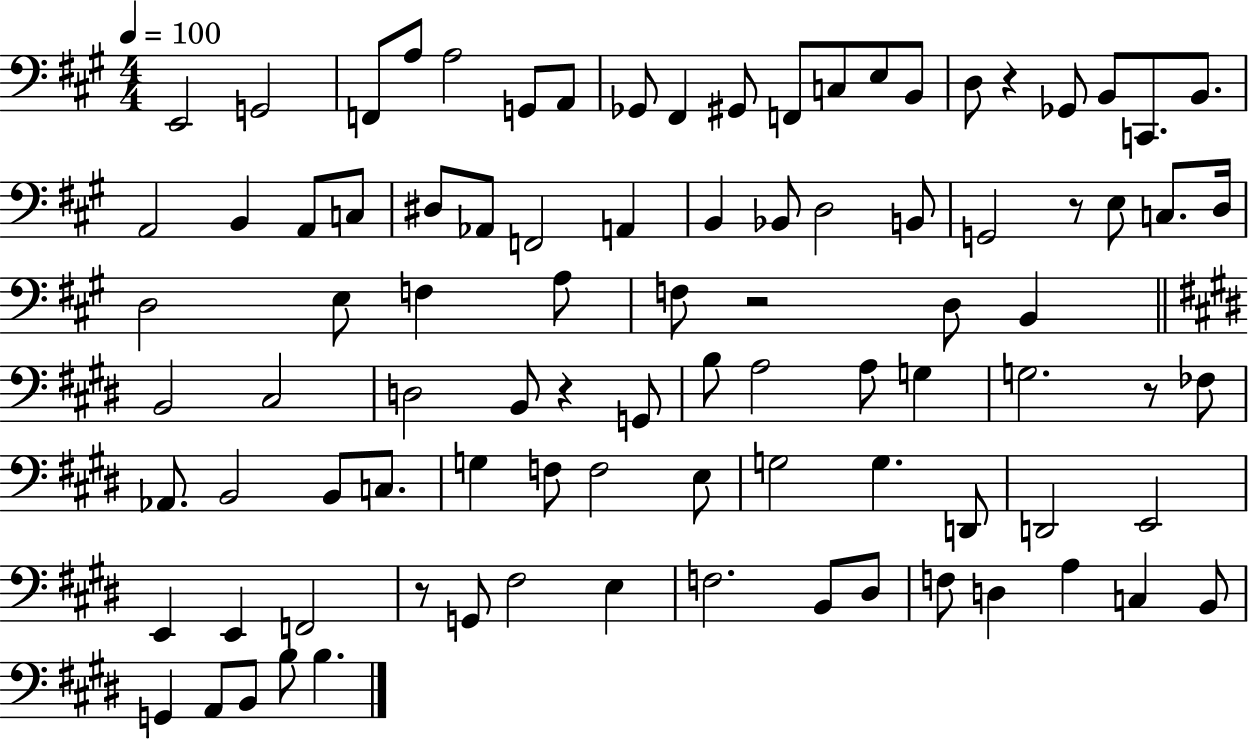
X:1
T:
M:4/4
L:1/8
Q:1/4=100
K:A clef=bass
E,,4 =G,,4 | =F,, A, A,4 =G,, A,, | _G,, F,,2 ^G,, =F,, =C, E, B,, | D, z2 _G,, B,, =C,,3/2 B,,3/2 |
A,,4 B,,2 A,, =C, | ^D, _A,, =F,,4 =A,,2 | B,,2 _B,, D,4 =B,, | =G,,4 z E, =C,3/2 D,/2 |
D,4 E, =F,2 A, | =F, z4 D, B,,2 ||
K:E clef=bass
B,,4 C,4 | =D,4 B,, z2 =G,, | B, A,4 A, =G,2 | =G,6 z _F, |
_A,,3/2 B,,4 B,, =C,3/2 | =G,2 =F, =F,4 E, | =G,4 =G,3 =D,, | =D,,4 E,,4 |
E,,2 E,,2 =F,,4 | z =G,, F,4 E,2 | =F,6 B,, D, | =F, =D,2 A,2 =C,2 B,, |
=G,,2 A,, B,, B, B,3 |]